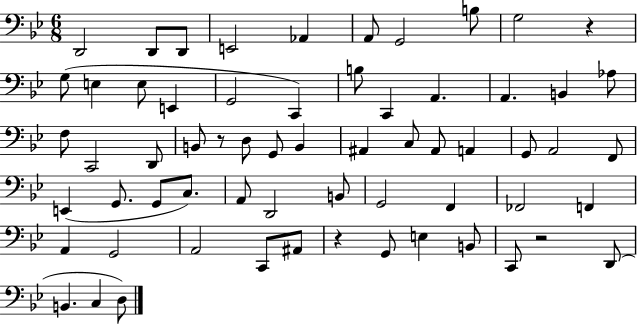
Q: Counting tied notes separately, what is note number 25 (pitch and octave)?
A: B2